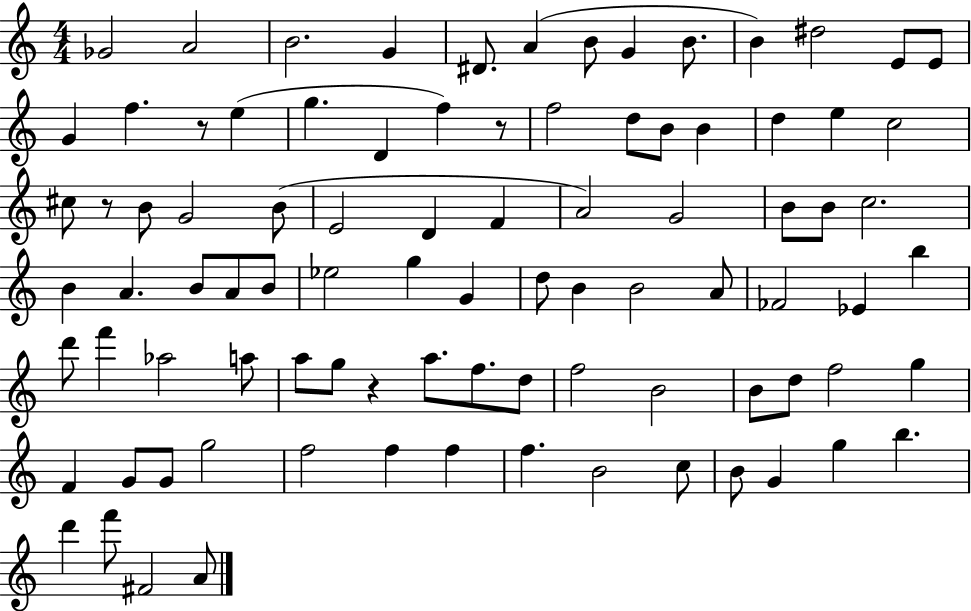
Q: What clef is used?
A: treble